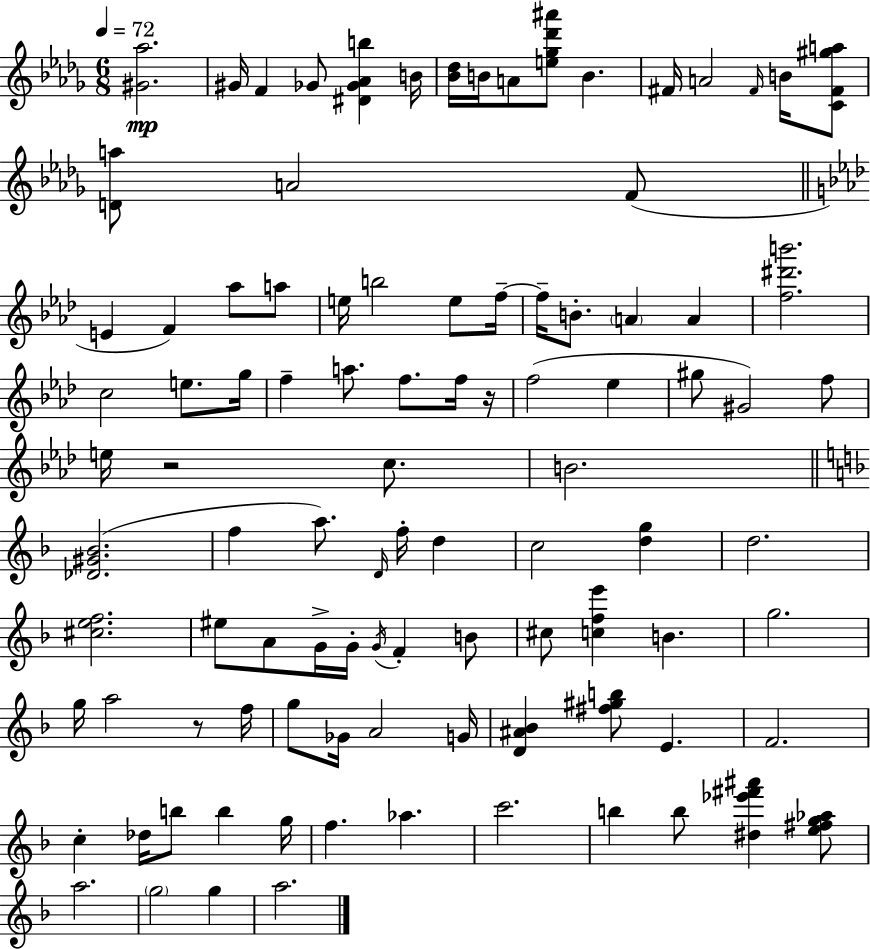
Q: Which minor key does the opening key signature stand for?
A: Bb minor